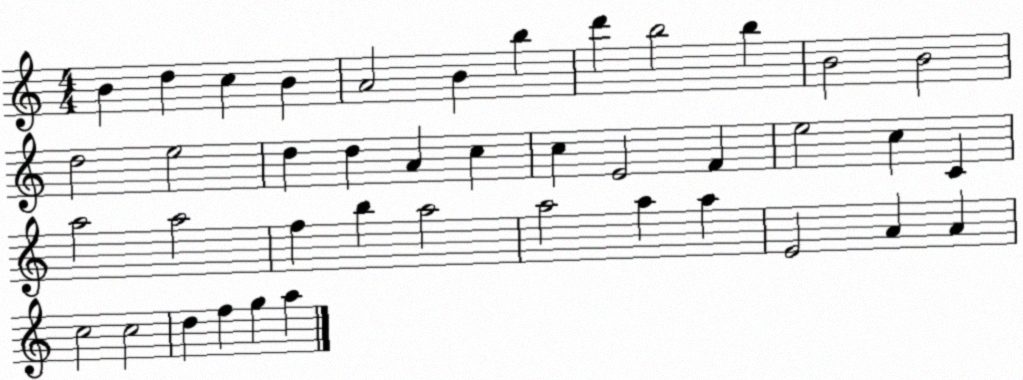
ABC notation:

X:1
T:
M:4/4
L:1/8
K:C
B2 d2 c2 B2 | A4 B2 b2 | d'2 b4 b2 | B4 B4 |
d4 e4 | d2 d2 A2 c2 | c2 E4 F2 | e4 c2 C2 |
a4 a4 | f2 b2 a4 | a4 a2 a2 | E4 A2 A2 |
c4 c4 | d2 f2 g2 a2 |]